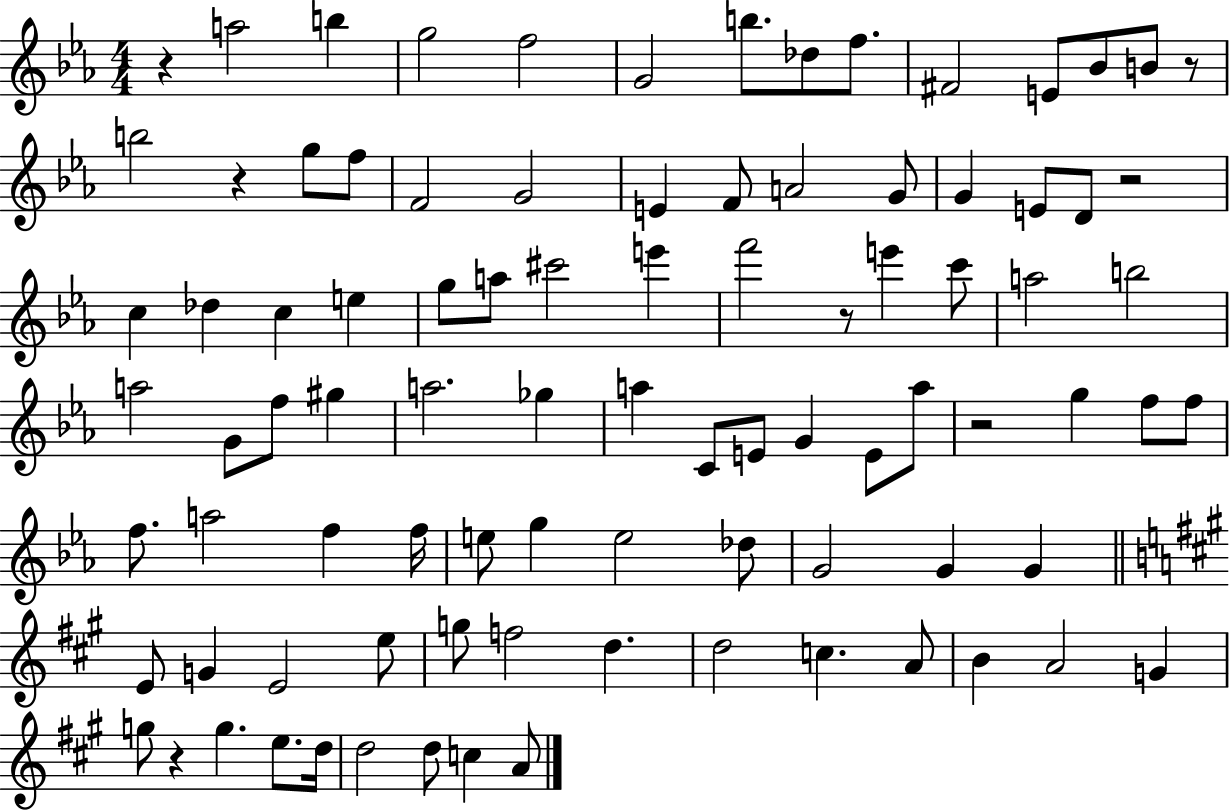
R/q A5/h B5/q G5/h F5/h G4/h B5/e. Db5/e F5/e. F#4/h E4/e Bb4/e B4/e R/e B5/h R/q G5/e F5/e F4/h G4/h E4/q F4/e A4/h G4/e G4/q E4/e D4/e R/h C5/q Db5/q C5/q E5/q G5/e A5/e C#6/h E6/q F6/h R/e E6/q C6/e A5/h B5/h A5/h G4/e F5/e G#5/q A5/h. Gb5/q A5/q C4/e E4/e G4/q E4/e A5/e R/h G5/q F5/e F5/e F5/e. A5/h F5/q F5/s E5/e G5/q E5/h Db5/e G4/h G4/q G4/q E4/e G4/q E4/h E5/e G5/e F5/h D5/q. D5/h C5/q. A4/e B4/q A4/h G4/q G5/e R/q G5/q. E5/e. D5/s D5/h D5/e C5/q A4/e